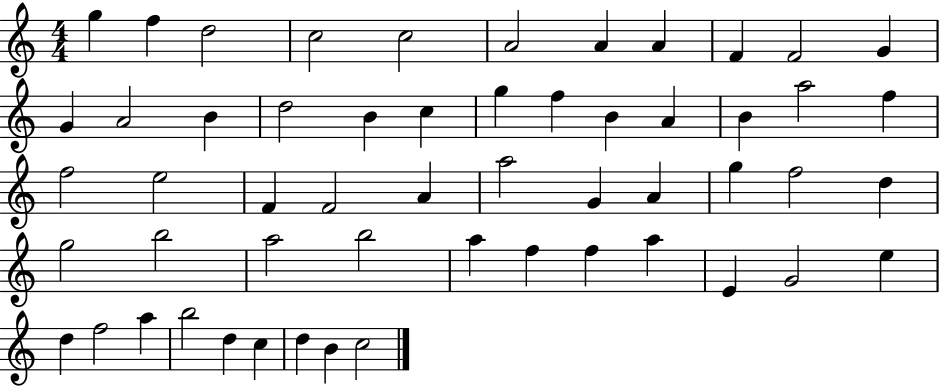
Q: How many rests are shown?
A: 0